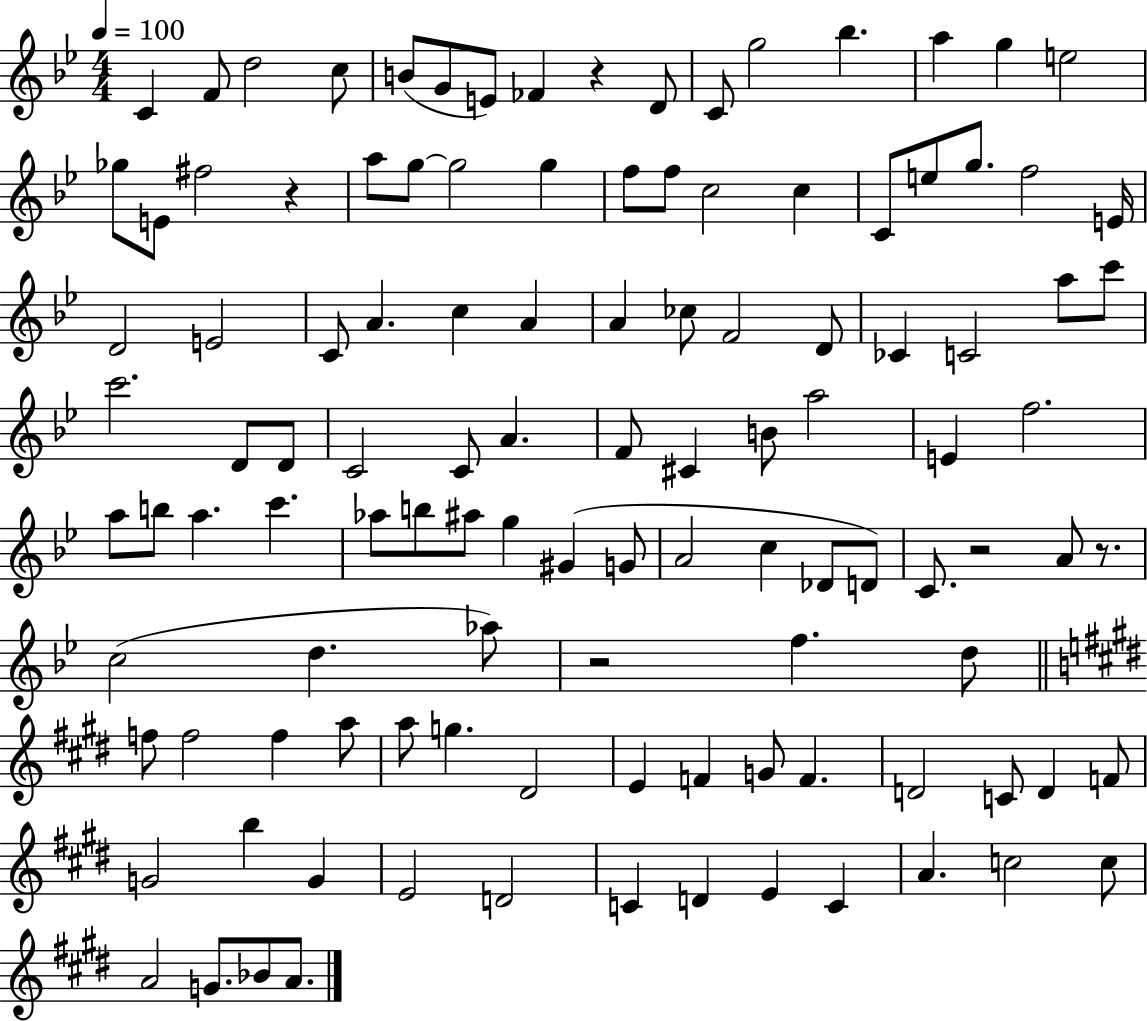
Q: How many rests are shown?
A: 5